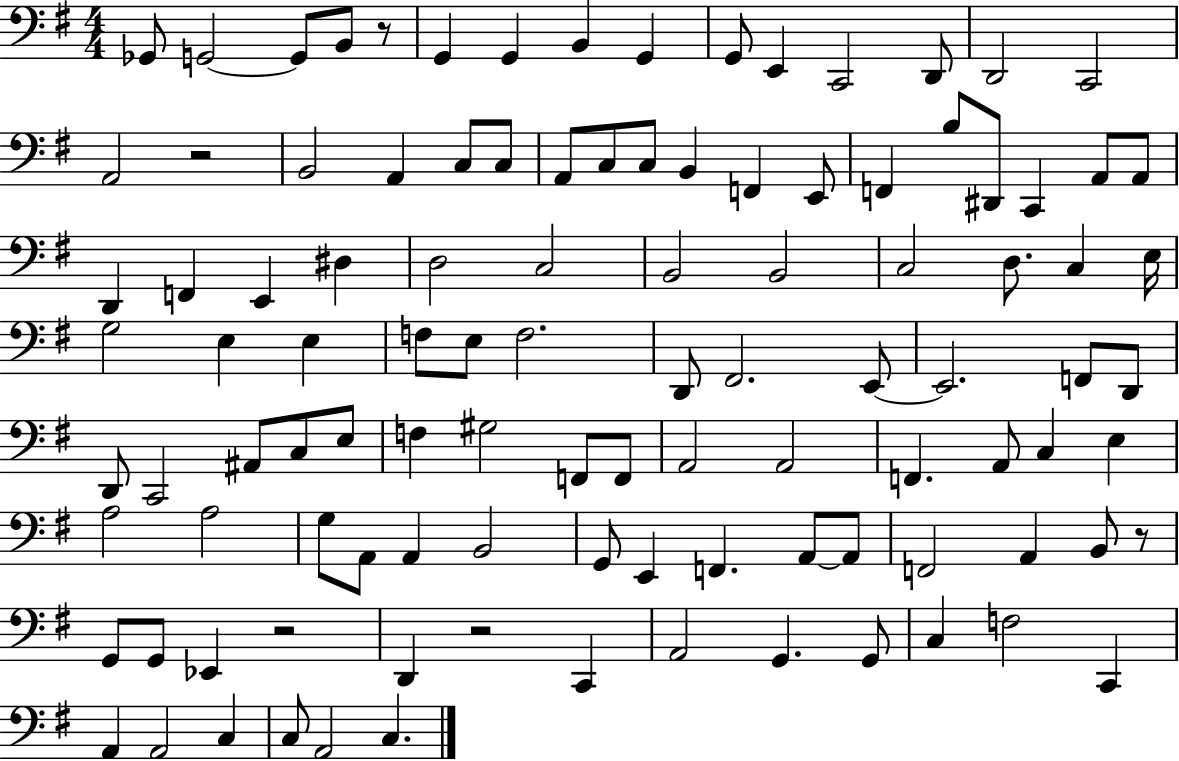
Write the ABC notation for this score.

X:1
T:
M:4/4
L:1/8
K:G clef=bass
_G,, =G,,4- =G,, B,, z | G,,2 G,,2 B,,2 G,,2 | G,, E,,2 C,,4 D,, | D,,4 C,,4 |
A,,4 z4 | B,,4 A,,2 C, C, | A,, C, C, B,,2 =F,,2 E,, | =F,,2 B, ^D,, C,,2 A,, A,, |
D,,2 =F,,2 E,,2 ^D,2 | D,4 C,4 | B,,4 B,,4 | C,4 D,3/2 C,2 E,/2 |
G,4 E,2 E,2 | =F, E, =F,6 | D,, F,,6 E,,- | E,,6 =F,, D,, |
D,, C,,4 ^A,, C, E, | =F,2 ^G,4 =F,, =F,, | A,,4 A,,4 | =F,,3 A,, C,2 E,2 |
A,4 A,4 | G, A,, A,,2 B,,4 | G,, E,,2 =F,,3 A,,- A,, | =F,,4 A,,2 B,, z |
G,, G,, _E,,2 z4 | D,,2 z4 C,,2 | A,,4 G,,3 G,, | C,2 =F,4 C,,2 |
A,,2 A,,4 C,2 | C, A,,4 C,3 |]